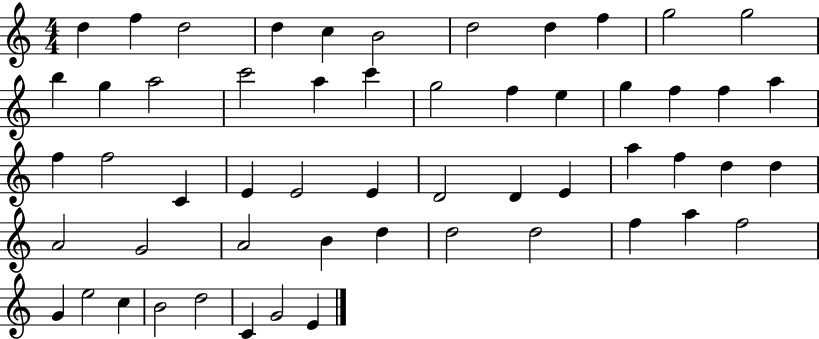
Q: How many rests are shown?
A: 0